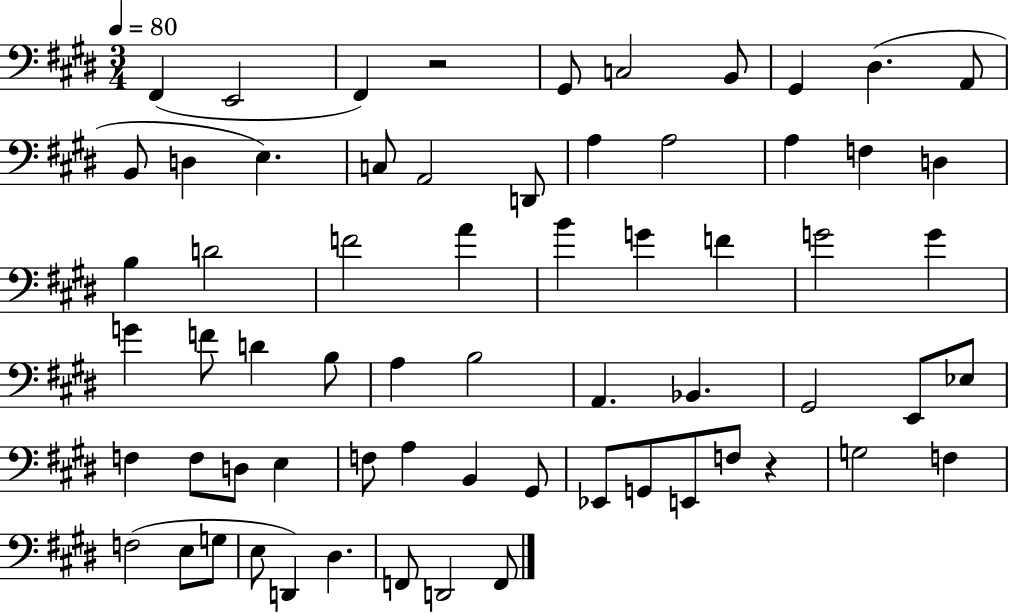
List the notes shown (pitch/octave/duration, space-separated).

F#2/q E2/h F#2/q R/h G#2/e C3/h B2/e G#2/q D#3/q. A2/e B2/e D3/q E3/q. C3/e A2/h D2/e A3/q A3/h A3/q F3/q D3/q B3/q D4/h F4/h A4/q B4/q G4/q F4/q G4/h G4/q G4/q F4/e D4/q B3/e A3/q B3/h A2/q. Bb2/q. G#2/h E2/e Eb3/e F3/q F3/e D3/e E3/q F3/e A3/q B2/q G#2/e Eb2/e G2/e E2/e F3/e R/q G3/h F3/q F3/h E3/e G3/e E3/e D2/q D#3/q. F2/e D2/h F2/e